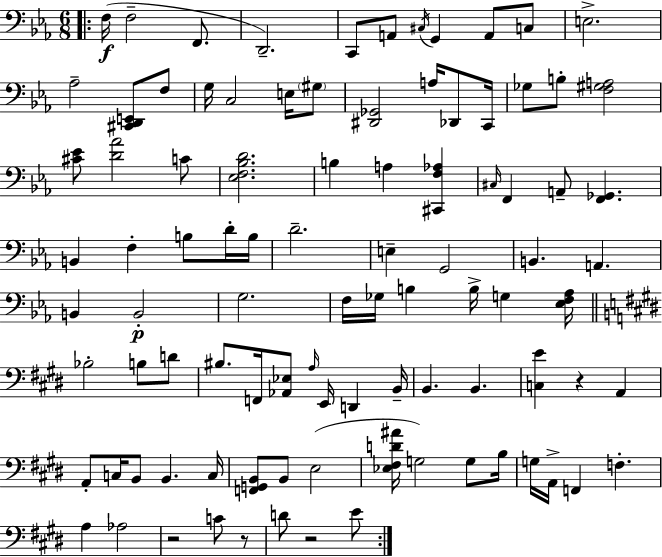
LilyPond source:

{
  \clef bass
  \numericTimeSignature
  \time 6/8
  \key ees \major
  \repeat volta 2 { \bar ".|:" f16(\f f2-- f,8. | d,2.--) | c,8 a,8 \acciaccatura { cis16 } g,4 a,8 c8 | e2.-> | \break aes2-- <cis, d, e,>8 f8 | g16 c2 e16 \parenthesize gis8 | <dis, ges,>2 a16 des,8 c,16 | ges8 b8-. <f gis a>2 | \break <cis' ees'>8 <d' aes'>2 c'8 | <ees f bes d'>2. | b4 a4 <cis, f aes>4 | \grace { cis16 } f,4 a,8-- <f, ges,>4. | \break b,4 f4-. b8 d'16-. b16 | d'2.-- | e4-- g,2 | b,4. a,4. | \break b,4 b,2-.\p | g2. | f16 ges16 b4 b16-> g4 <ees f aes>16 | \bar "||" \break \key e \major bes2-. b8 d'8 | bis8. f,16 <aes, ees>8 \grace { a16 } e,16 d,4 b,16-- | b,4. b,4. | <c e'>4 r4 a,4 | \break a,8-. c16 b,8 b,4. c16 | <f, g, b,>8 b,8 e2( | <ees fis d' ais'>16 g2) g8 b16 | g16 a,16-> f,4 f4.-. | \break a4 aes2 | r2 c'8 r8 | d'8 r2 e'8 | }
}